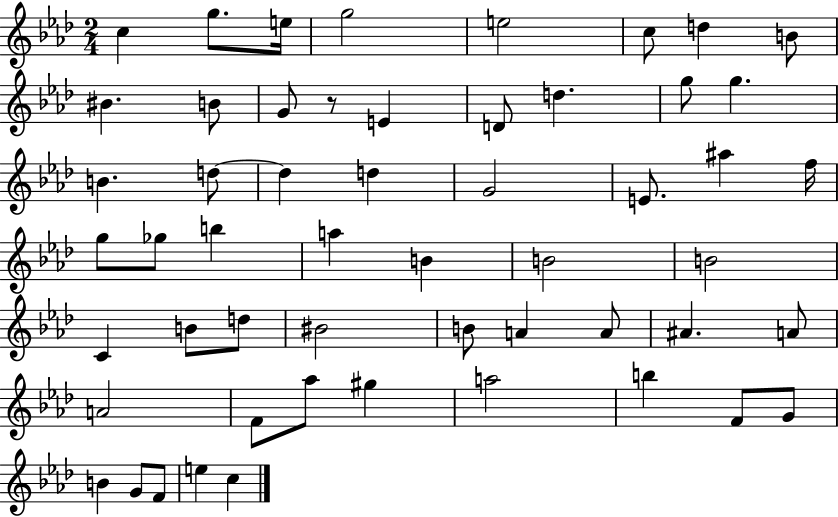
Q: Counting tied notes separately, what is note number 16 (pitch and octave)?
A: G5